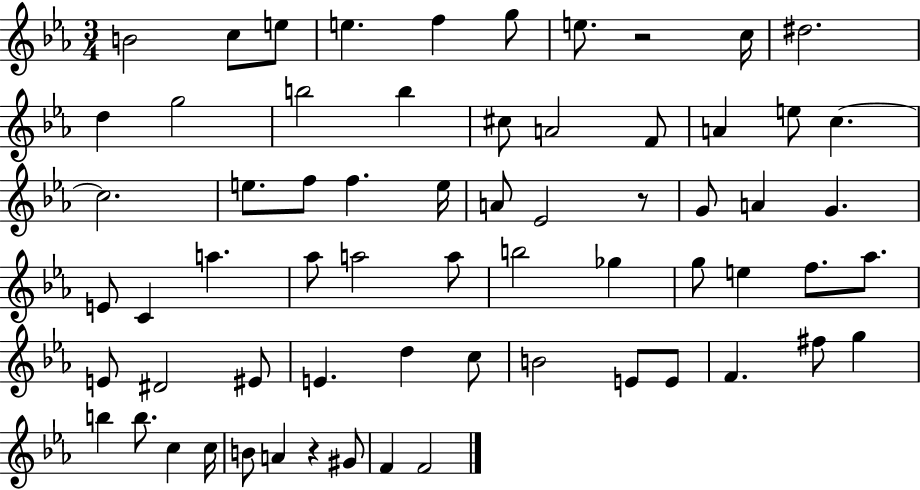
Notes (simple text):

B4/h C5/e E5/e E5/q. F5/q G5/e E5/e. R/h C5/s D#5/h. D5/q G5/h B5/h B5/q C#5/e A4/h F4/e A4/q E5/e C5/q. C5/h. E5/e. F5/e F5/q. E5/s A4/e Eb4/h R/e G4/e A4/q G4/q. E4/e C4/q A5/q. Ab5/e A5/h A5/e B5/h Gb5/q G5/e E5/q F5/e. Ab5/e. E4/e D#4/h E#4/e E4/q. D5/q C5/e B4/h E4/e E4/e F4/q. F#5/e G5/q B5/q B5/e. C5/q C5/s B4/e A4/q R/q G#4/e F4/q F4/h